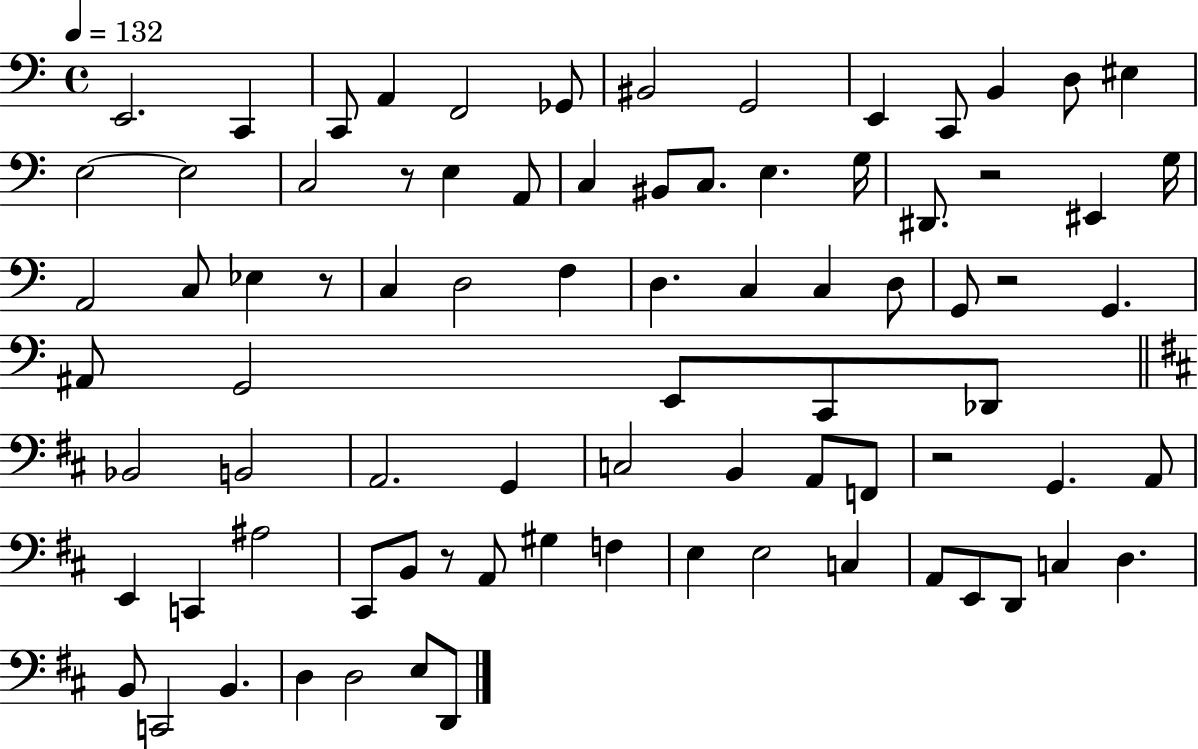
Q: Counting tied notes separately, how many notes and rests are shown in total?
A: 82